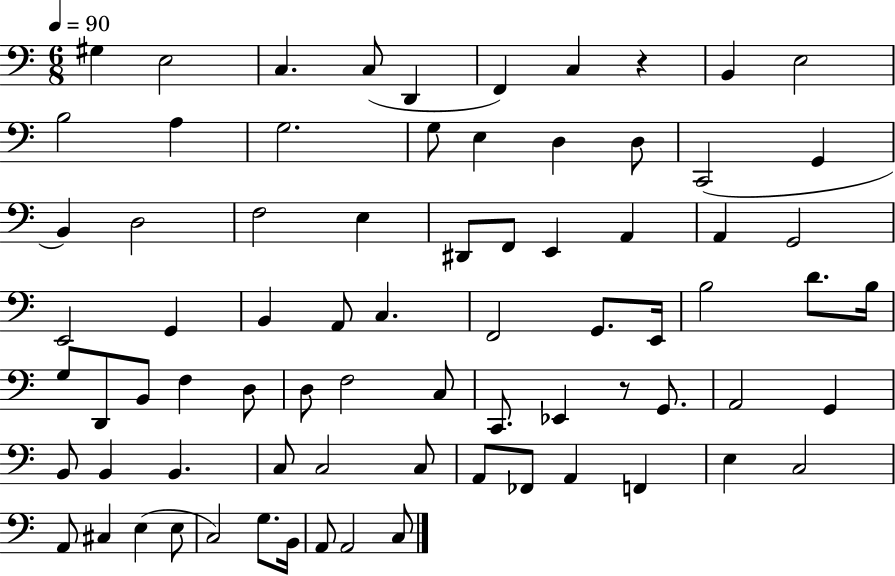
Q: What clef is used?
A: bass